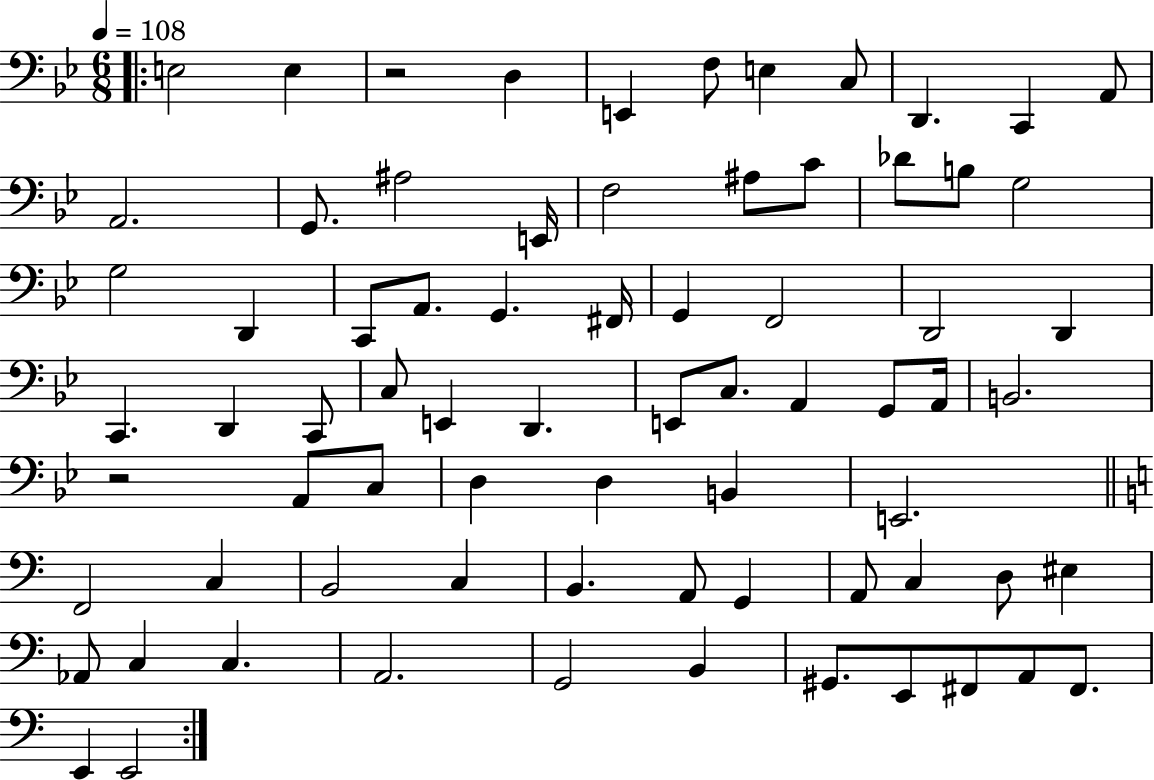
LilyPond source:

{
  \clef bass
  \numericTimeSignature
  \time 6/8
  \key bes \major
  \tempo 4 = 108
  \repeat volta 2 { \bar ".|:" e2 e4 | r2 d4 | e,4 f8 e4 c8 | d,4. c,4 a,8 | \break a,2. | g,8. ais2 e,16 | f2 ais8 c'8 | des'8 b8 g2 | \break g2 d,4 | c,8 a,8. g,4. fis,16 | g,4 f,2 | d,2 d,4 | \break c,4. d,4 c,8 | c8 e,4 d,4. | e,8 c8. a,4 g,8 a,16 | b,2. | \break r2 a,8 c8 | d4 d4 b,4 | e,2. | \bar "||" \break \key c \major f,2 c4 | b,2 c4 | b,4. a,8 g,4 | a,8 c4 d8 eis4 | \break aes,8 c4 c4. | a,2. | g,2 b,4 | gis,8. e,8 fis,8 a,8 fis,8. | \break e,4 e,2 | }
}